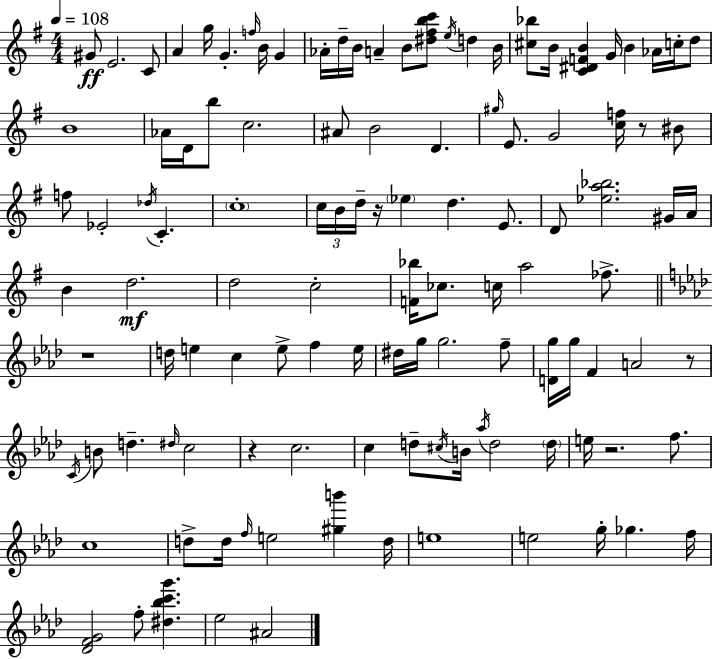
G#4/e E4/h. C4/e A4/q G5/s G4/q. {F5/s} B4/s G4/q Ab4/s D5/s B4/s A4/q B4/e [D#5,F#5,B5,C6]/e {E5/s} D5/q B4/s [C#5,Bb5]/e B4/s [C4,D#4,F4,B4]/q G4/s B4/q Ab4/s C5/s D5/e B4/w Ab4/s D4/s B5/e C5/h. A#4/e B4/h D4/q. {G#5/s} E4/e. G4/h [C5,F5]/s R/e B#4/e F5/e Eb4/h {Db5/s} C4/q. C5/w 3(C5/s B4/s D5/s) R/s Eb5/q D5/q. E4/e. D4/e [Eb5,A5,Bb5]/h. G#4/s A4/s B4/q D5/h. D5/h C5/h [F4,Bb5]/s Cb5/e. C5/s A5/h Fb5/e. R/w D5/s E5/q C5/q E5/e F5/q E5/s D#5/s G5/s G5/h. F5/e [D4,G5]/s G5/s F4/q A4/h R/e {C4/s} B4/e D5/q. {D#5/s} C5/h R/q C5/h. C5/q D5/e {C#5/s} B4/s {Ab5/s} D5/h D5/s E5/s R/h. F5/e. C5/w D5/e D5/s {F5/s} E5/h [G#5,B6]/q D5/s E5/w E5/h G5/s Gb5/q. F5/s [Db4,F4,G4]/h F5/e [D#5,Bb5,C6,G6]/q. Eb5/h A#4/h